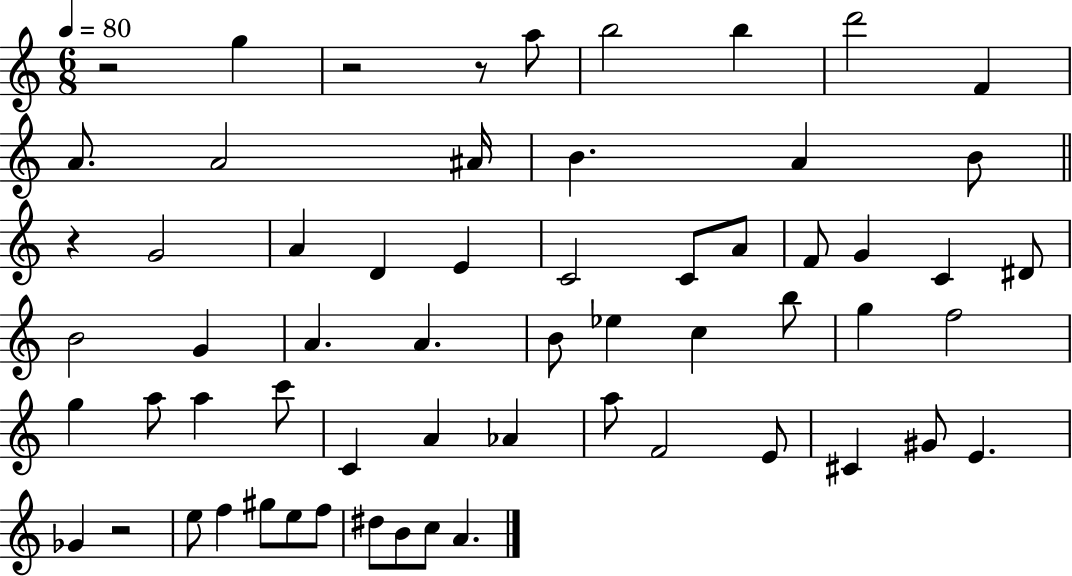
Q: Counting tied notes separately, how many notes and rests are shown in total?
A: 61